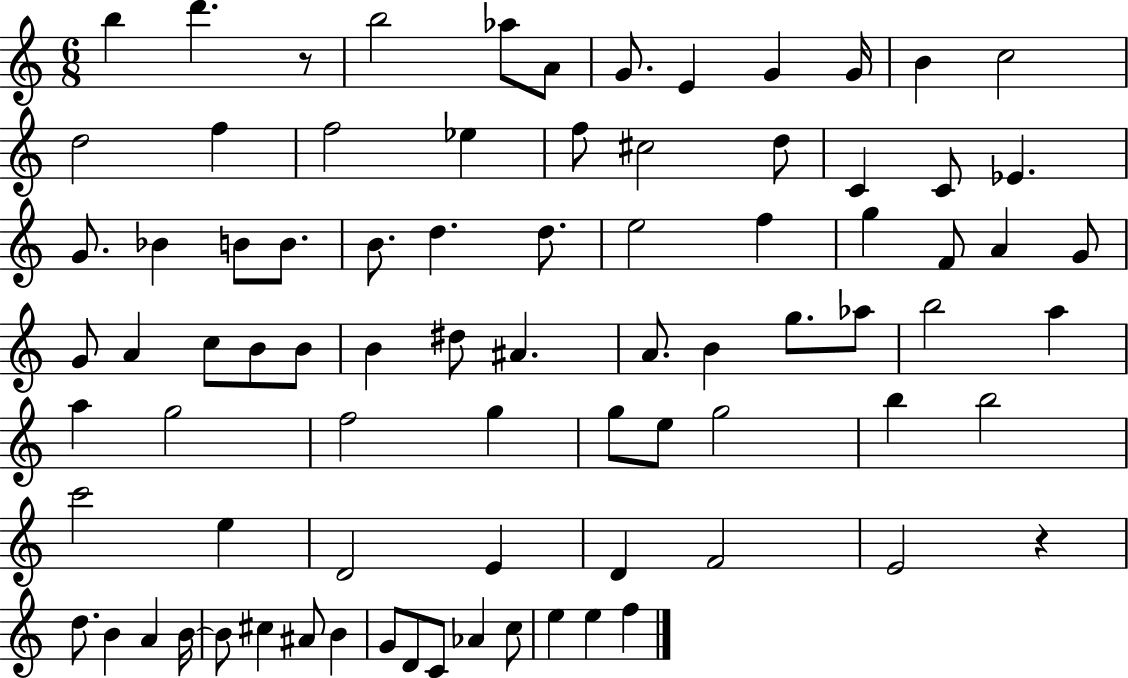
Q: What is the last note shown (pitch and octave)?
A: F5